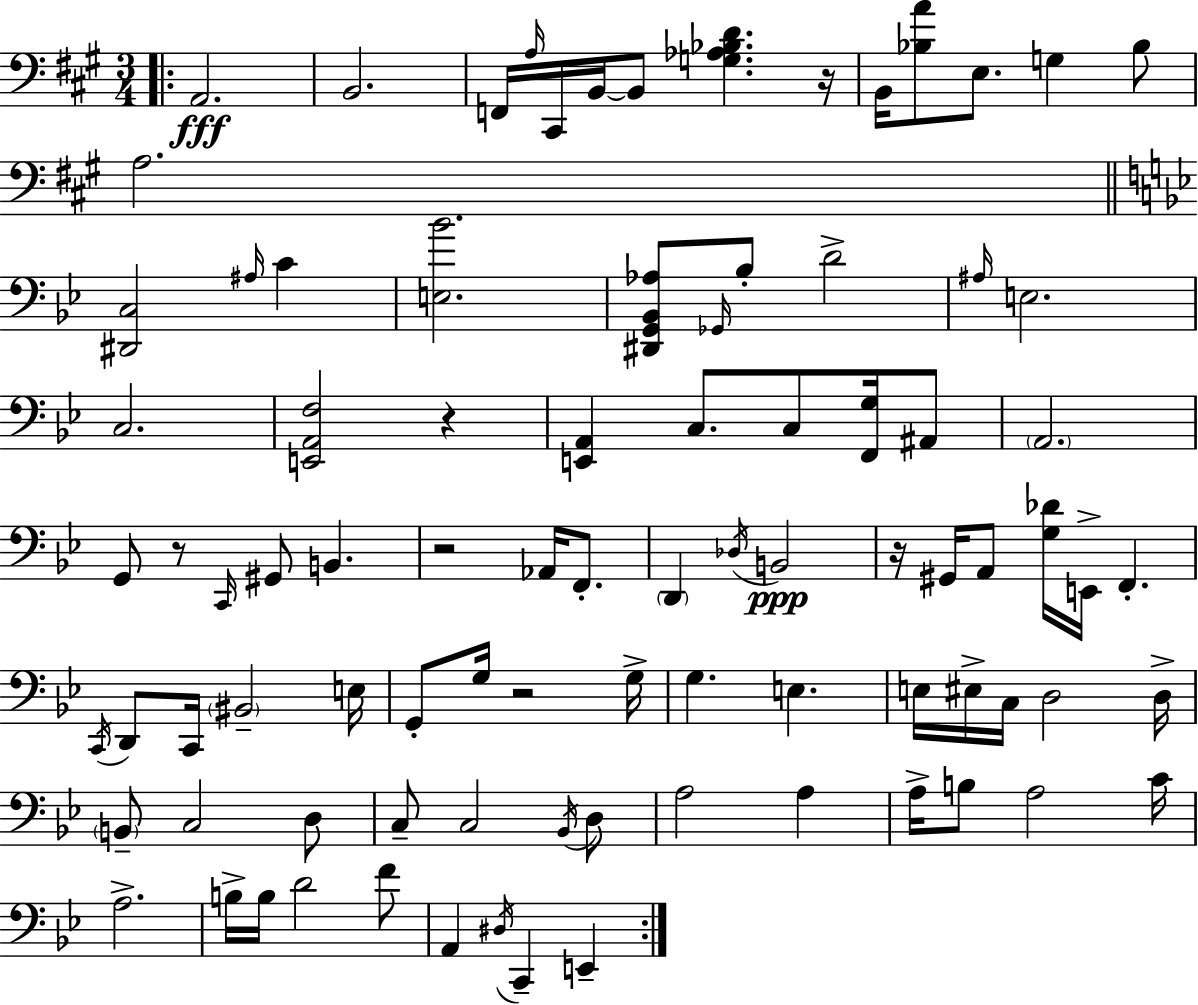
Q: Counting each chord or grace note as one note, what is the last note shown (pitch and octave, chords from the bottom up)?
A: E2